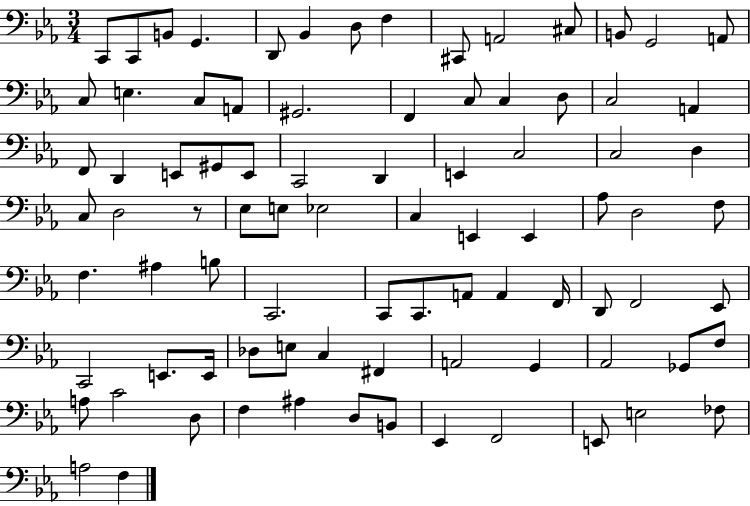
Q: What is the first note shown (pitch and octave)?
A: C2